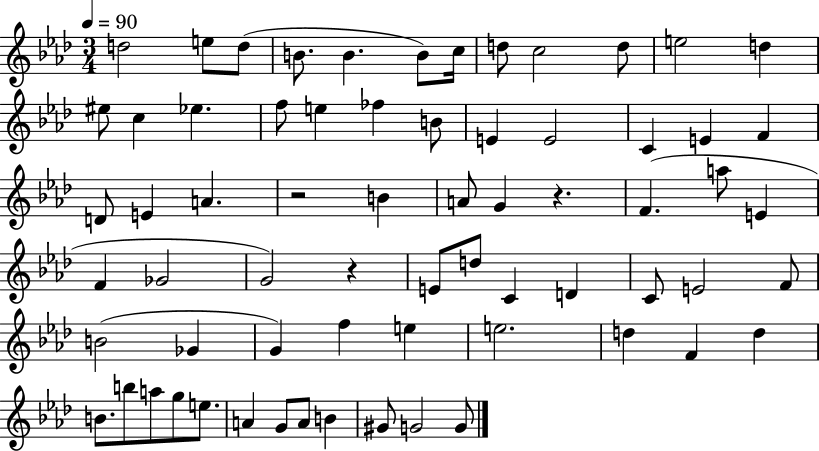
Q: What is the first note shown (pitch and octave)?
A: D5